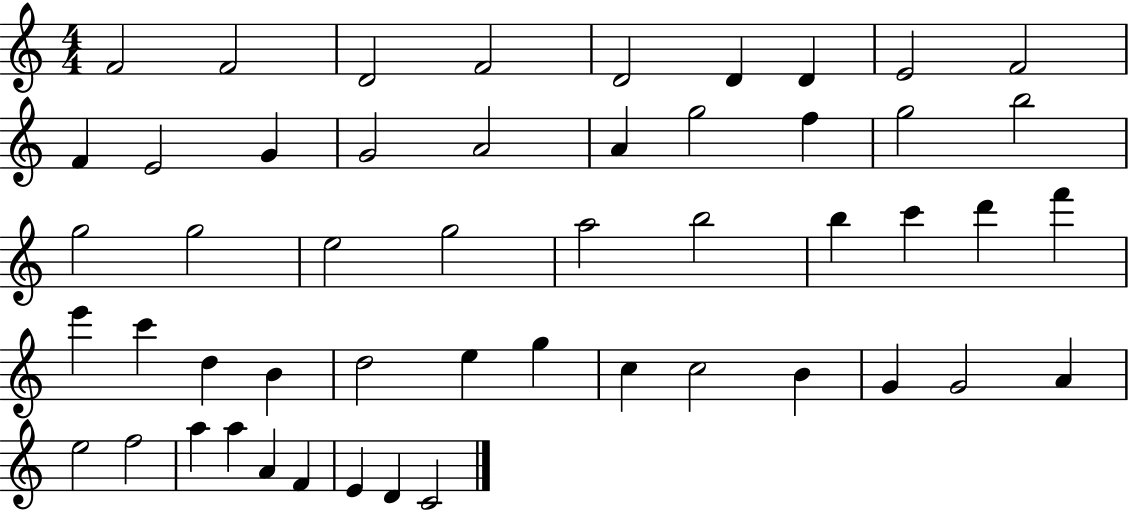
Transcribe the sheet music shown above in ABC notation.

X:1
T:
M:4/4
L:1/8
K:C
F4 F4 | D4 F4 | D4 D2 D2 | E4 F4 |
F2 E4 G2 | G4 A4 | A2 g4 f2 | g4 b4 |
g4 g4 | e4 g4 | a4 b4 | b2 c'2 d'2 f'2 |
e'2 c'2 d2 B2 | d4 e2 g2 | c2 c4 B2 | G2 G4 A2 |
e4 f4 | a2 a2 A2 F2 | E2 D2 C4 |]